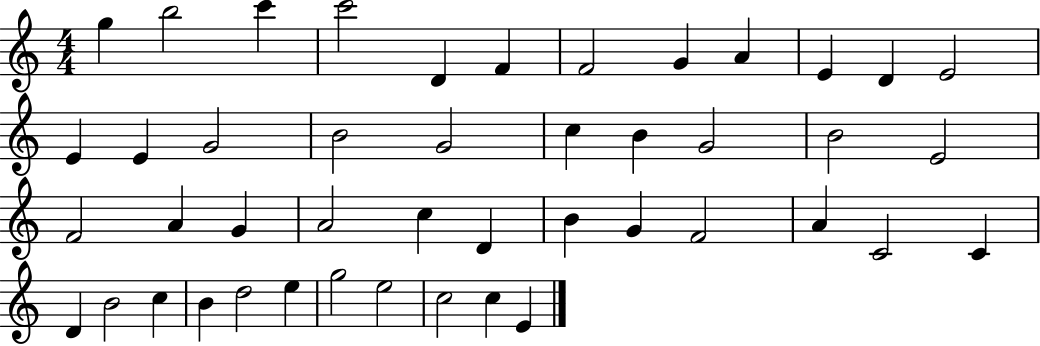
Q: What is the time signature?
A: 4/4